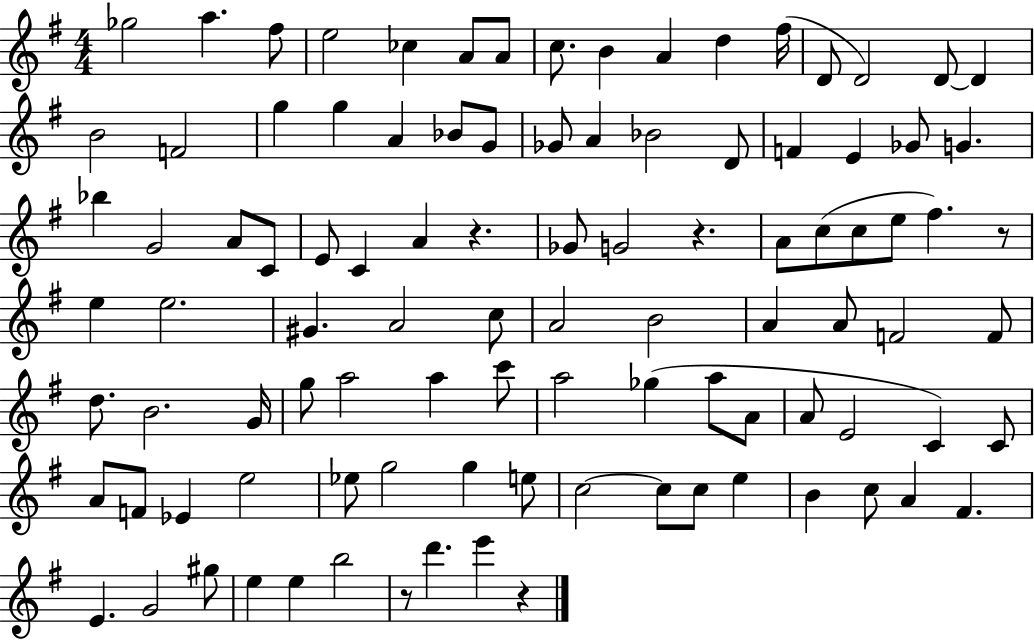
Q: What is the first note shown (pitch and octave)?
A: Gb5